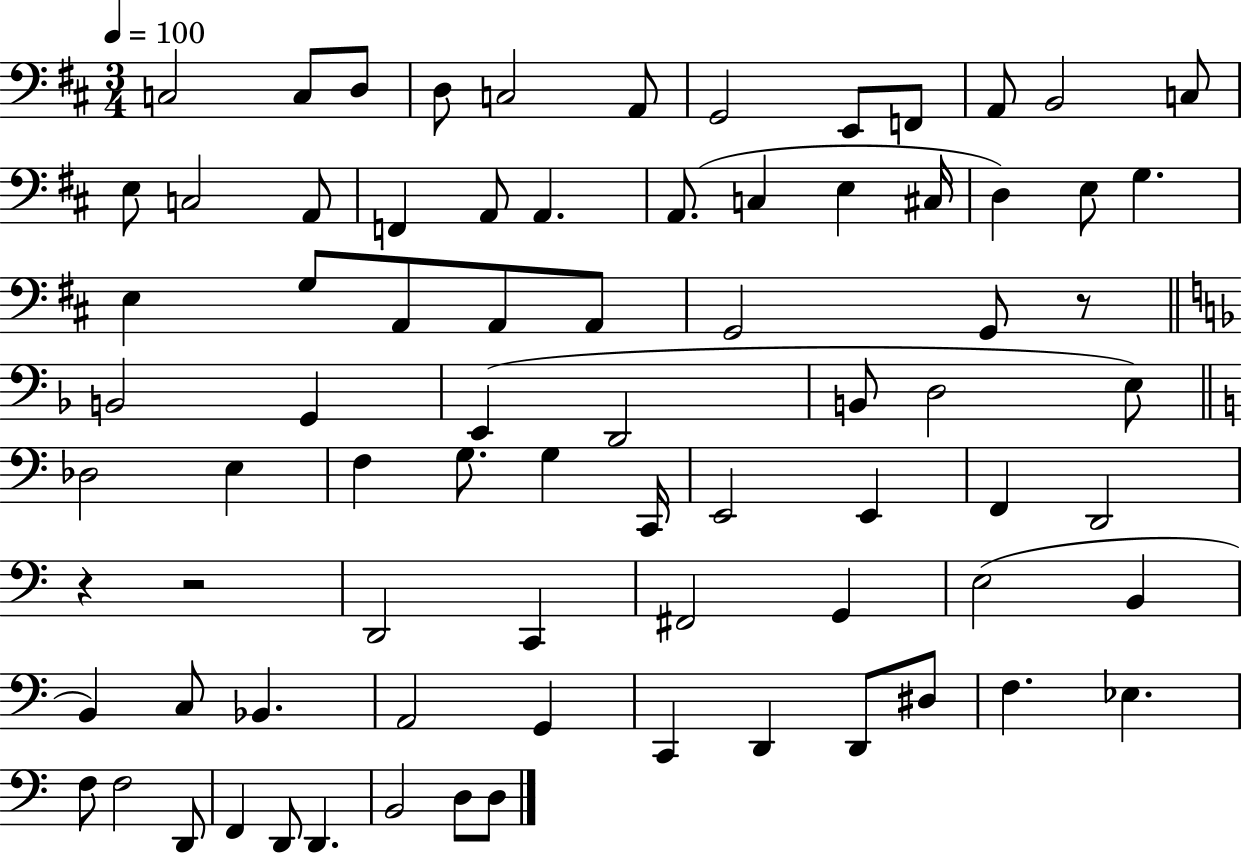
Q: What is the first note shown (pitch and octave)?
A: C3